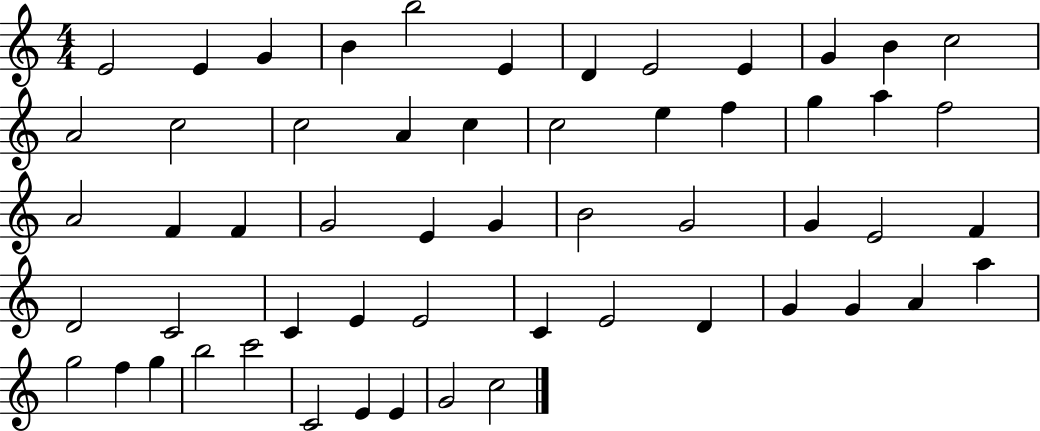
E4/h E4/q G4/q B4/q B5/h E4/q D4/q E4/h E4/q G4/q B4/q C5/h A4/h C5/h C5/h A4/q C5/q C5/h E5/q F5/q G5/q A5/q F5/h A4/h F4/q F4/q G4/h E4/q G4/q B4/h G4/h G4/q E4/h F4/q D4/h C4/h C4/q E4/q E4/h C4/q E4/h D4/q G4/q G4/q A4/q A5/q G5/h F5/q G5/q B5/h C6/h C4/h E4/q E4/q G4/h C5/h